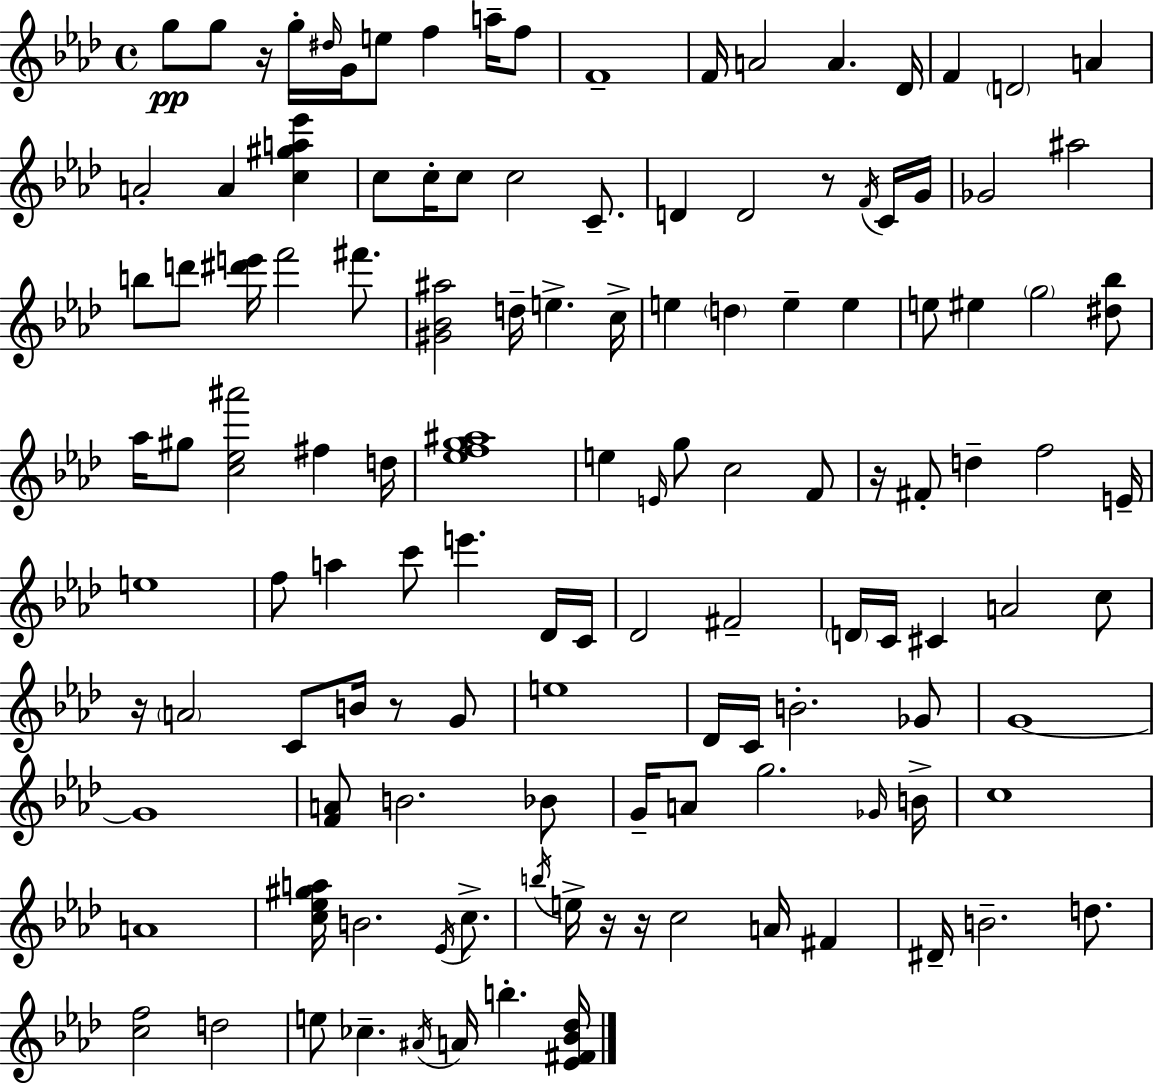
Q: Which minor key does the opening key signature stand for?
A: F minor